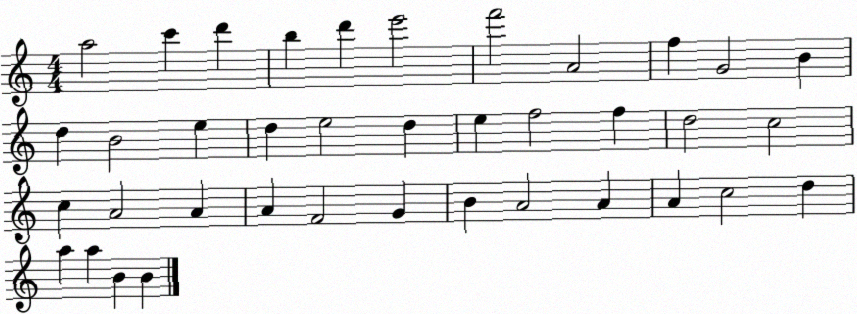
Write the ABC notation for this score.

X:1
T:
M:4/4
L:1/8
K:C
a4 c'2 d'2 | b2 d'2 e'4 | f'4 A4 | f2 G4 B2 |
d2 B4 e2 | d2 e4 d2 | e2 f4 f2 | d4 c4 |
c2 A4 A2 | A2 F4 G2 | B2 A4 A2 | A2 c4 d2 |
a2 a2 B2 B2 |]